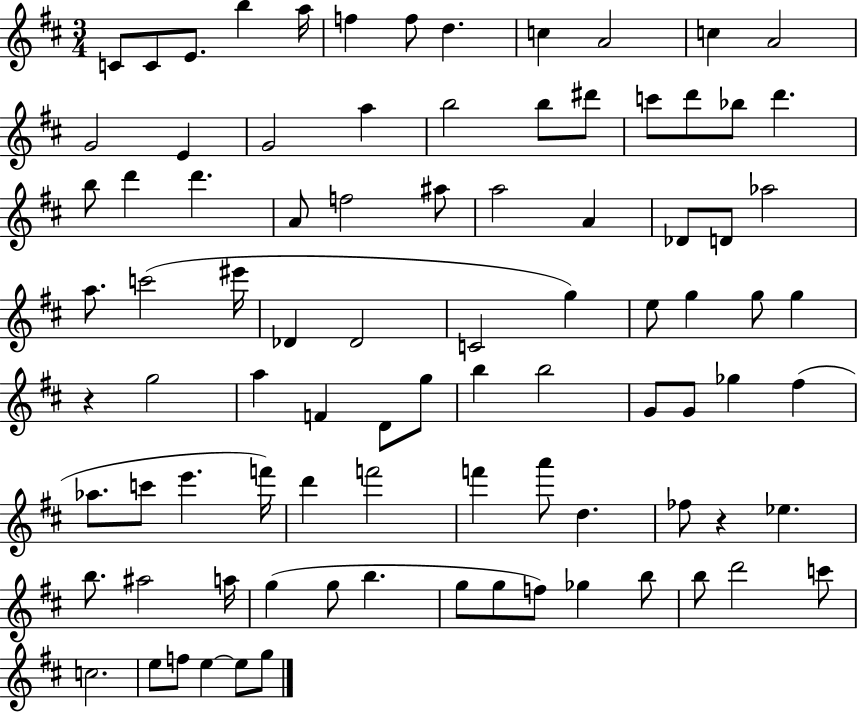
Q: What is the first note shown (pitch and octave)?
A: C4